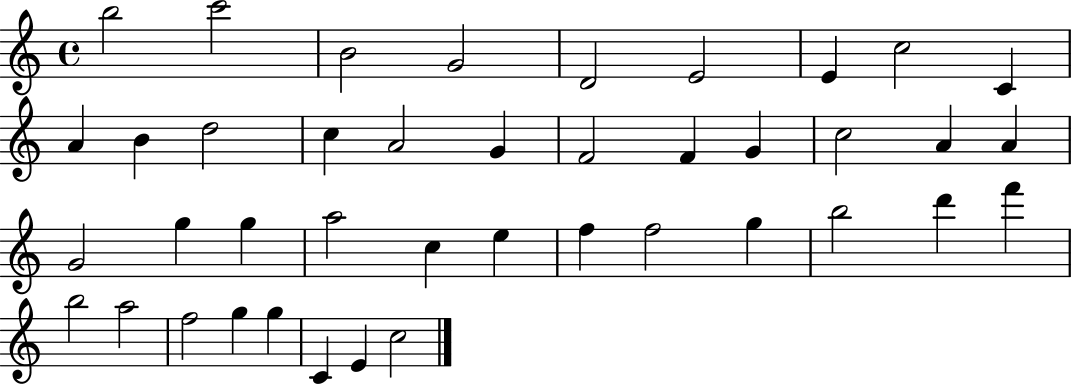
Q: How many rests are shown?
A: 0